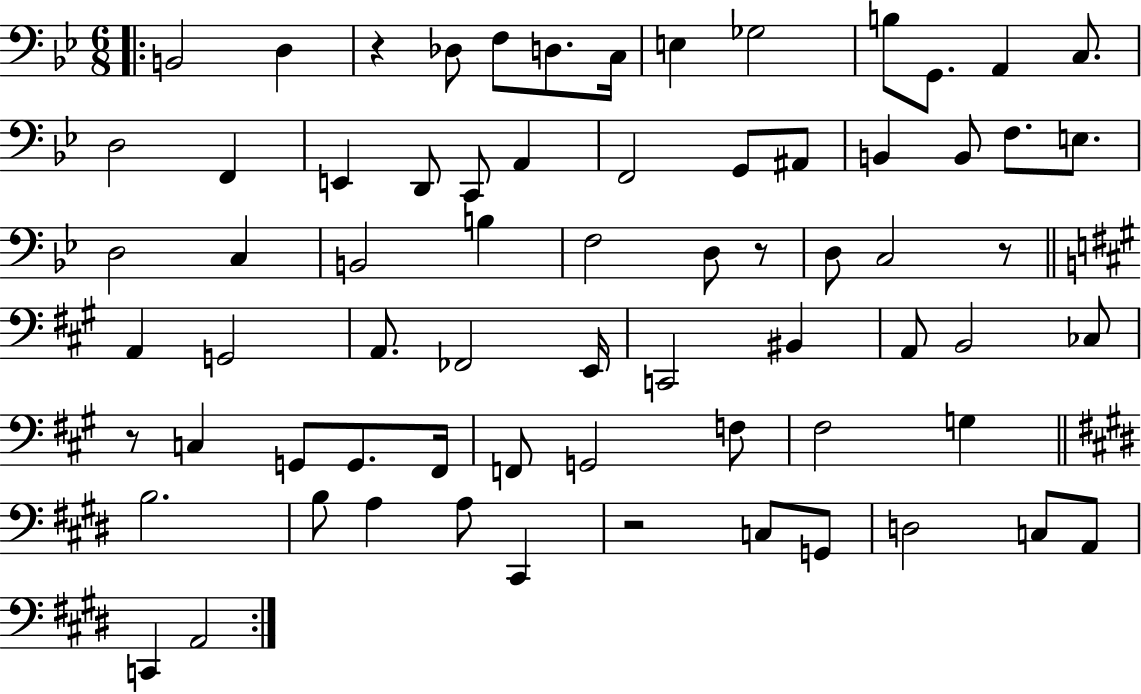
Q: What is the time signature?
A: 6/8